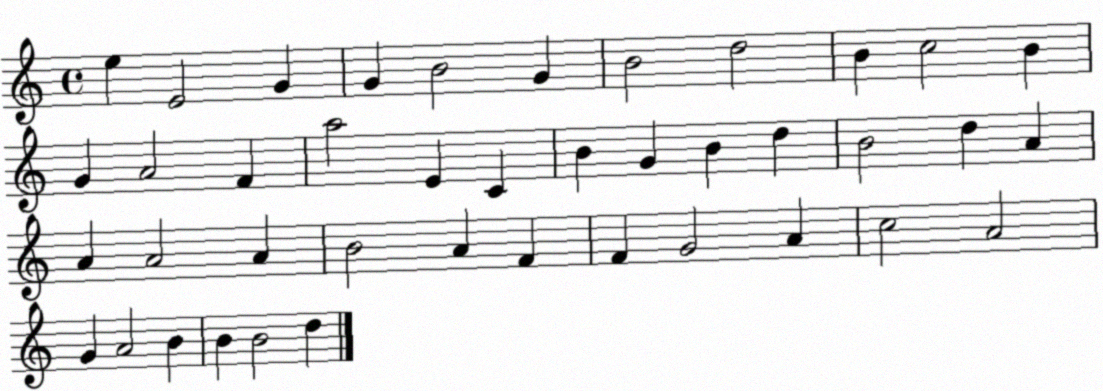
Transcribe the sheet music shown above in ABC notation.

X:1
T:
M:C
L:1/8
K:C
e2 E4 G2 | G2 B4 G2 | B4 d4 | B2 c4 B2 |
G2 A4 F2 | a4 E2 C2 | B2 G2 B2 d2 | B4 d2 A2 |
A2 A4 A2 | B4 A2 F2 | F2 G4 A2 | c4 A4 |
G2 A4 B2 | B2 B4 d2 |]